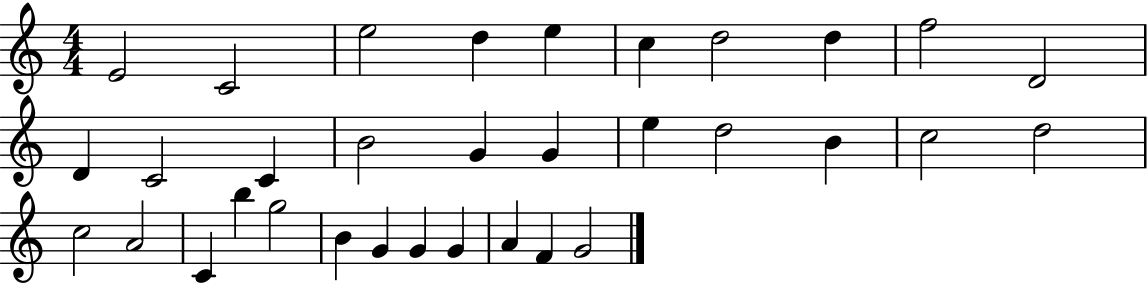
E4/h C4/h E5/h D5/q E5/q C5/q D5/h D5/q F5/h D4/h D4/q C4/h C4/q B4/h G4/q G4/q E5/q D5/h B4/q C5/h D5/h C5/h A4/h C4/q B5/q G5/h B4/q G4/q G4/q G4/q A4/q F4/q G4/h